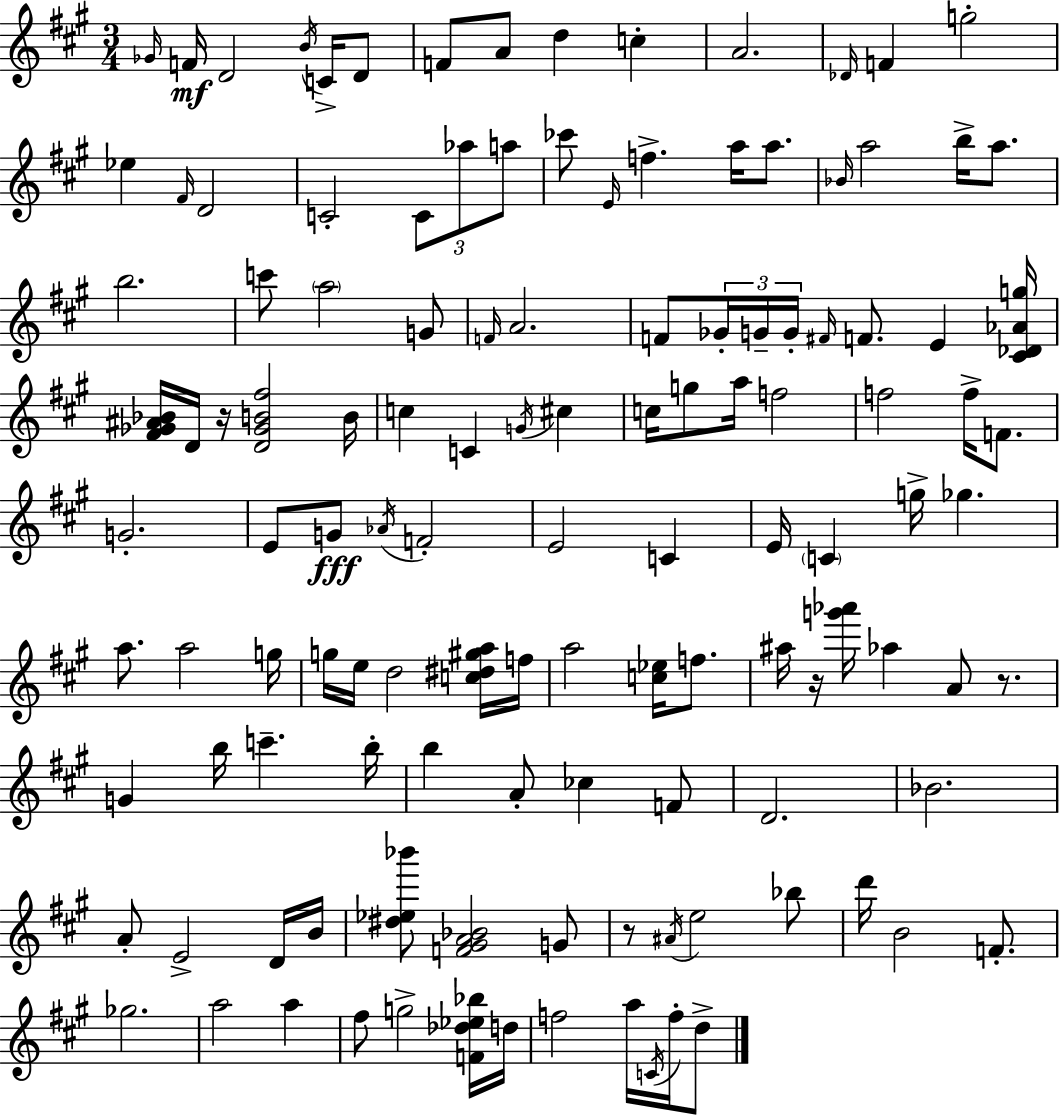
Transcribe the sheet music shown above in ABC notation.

X:1
T:
M:3/4
L:1/8
K:A
{_G/2} !mf!=F/2 D4 {/B/2} !accent!=C/2 D | =F A d2 .=c2 | A6 | {_D/2} =F2 .=g4 |
_e2 {F/2} D4 | .=C4 (3=C _a =a | _c' {E/2} !accent!=f3 a/2 a3/2 | {_B/2} a4 !accent!=b/2 a3/2 |
b6 | =c' a4 =G | {=F/2} A6 | =F (3._G/2 !tenuto!=G/2 .=G/2 {^F/2} =F3/2 E2 [C_D_A=g]/2 |
[F_G^A_B]/2 D/2 z/2 [D_G=Bf]4 =B/2 | =c2 =C2 {/=G/2} ^c2 | =c/2 =g a/2 =f4 | =f4 !accent!=f/2 =F3/2 |
.=G6 | E !fff!=G {/_A/2} .=F4 | E4 =C2 | E/2 =C2 !accent!=g/2 _g3 |
a3/2 a4 =g/2 | =g/2 e/2 d4 [=c^d^ga]/2 =f/2 | a4 [=c_e]/2 =f3/2 | ^a/2 z/2 [=g'_a']/2 _a2 =A z3/2 |
=G2 b/2 !tenuto!=c'3 .b/2 | b2 .A _c2 =F | D6 | _B6 |
.A !accent!E4 D/2 B/2 | [^d_e_b'] [=FGA_B]4 =G | z {/^A/2} e4 _b | d'/2 B4 .=F3/2 |
_g6 | a4 a2 | f !accent!=g4 [=F_d_e_b]/2 =d/2 | =f4 a/2 {/=C/2} .=f/2 !accent!d |]